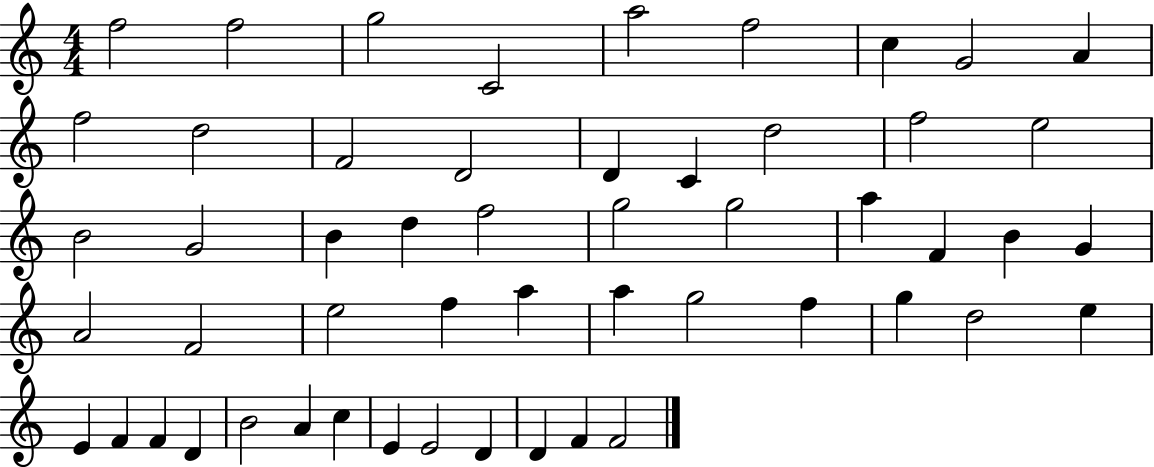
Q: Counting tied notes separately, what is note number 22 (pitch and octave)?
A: D5